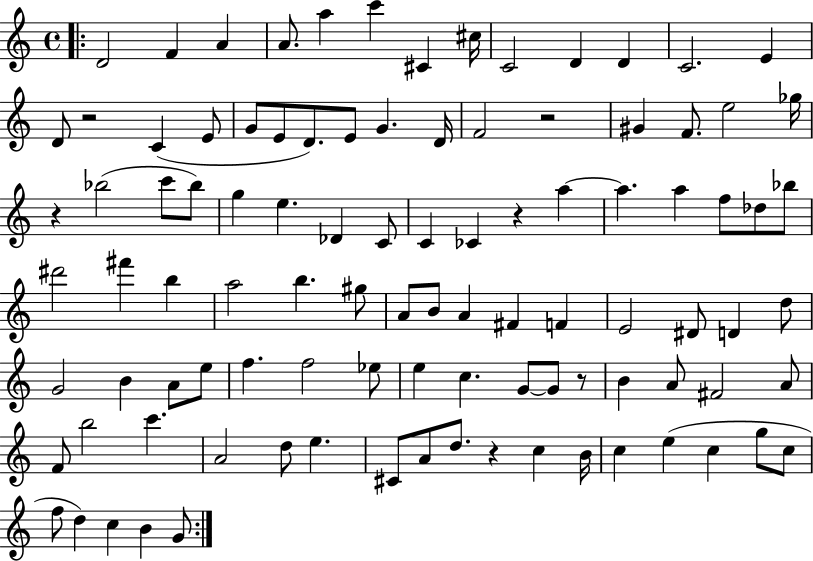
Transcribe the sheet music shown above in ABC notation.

X:1
T:
M:C
L:1/8
K:C
|: D4 F2 A2 | A3/2 a2 c'2 ^C2 ^c/2 | C4 D2 D2 | C6 E2 |
D z4 (C2 E | G E D3/2) E G3 D/2 | F4 z4 | ^G2 F3/2 e4 _g/2 |
z2 (_b4 c' _b) | g2 e3 _D2 C | C2 _C2 z2 a2- | a3 a2 f _d _b |
^d'4 ^f'2 b2 | a4 b3 ^g | A B A2 ^F2 =F2 | E4 ^D =D2 =d |
G4 B2 A e | f3 f4 _e | e2 c3 G- G z | B2 A ^F4 A |
F b4 c'3 | A4 d e3 | ^C A d3/2 z2 =c2 B/2 | c2 (e2 c2 g c |
f d2) c2 B2 G :|